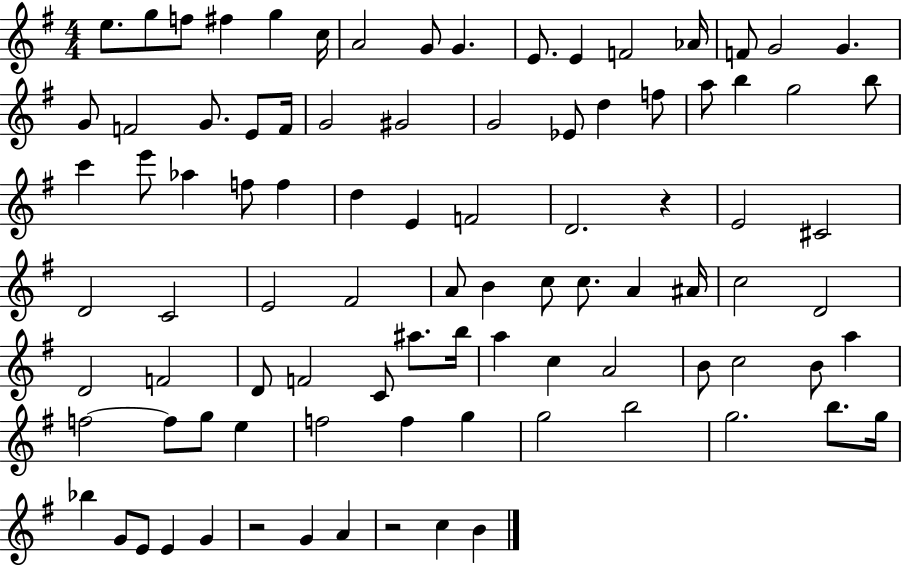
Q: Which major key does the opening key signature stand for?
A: G major